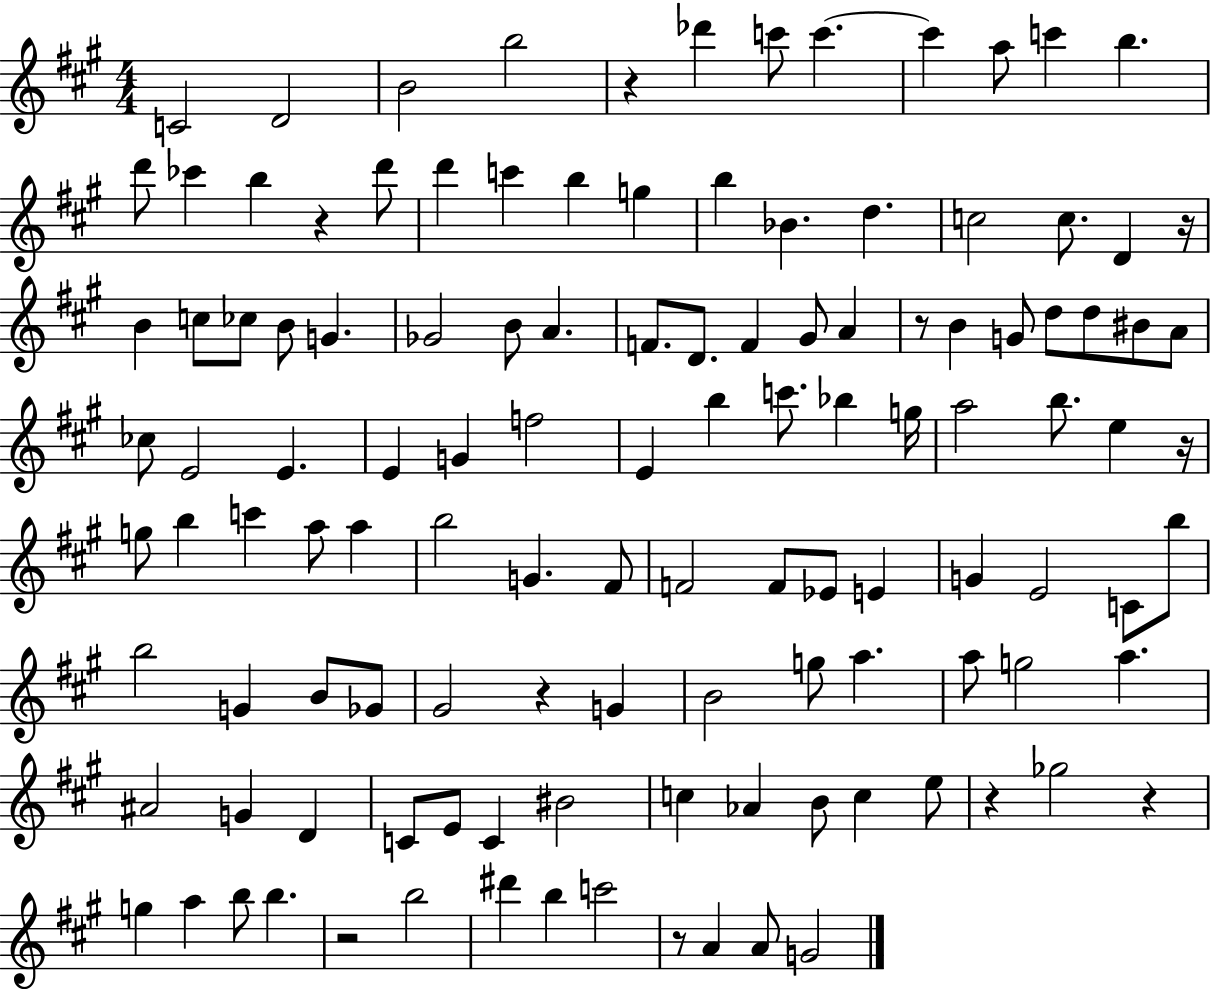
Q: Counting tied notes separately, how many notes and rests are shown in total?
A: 120